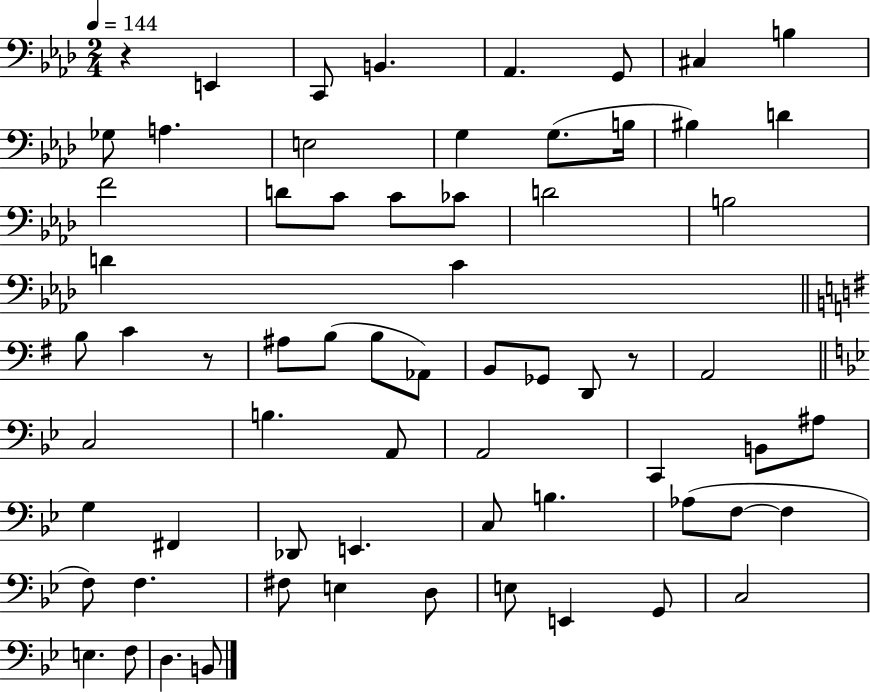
X:1
T:
M:2/4
L:1/8
Q:1/4=144
K:Ab clef=bass
z2 =E,,2 | C,, =B,,3 | A,,3 G,, | ^C,2 =B,2 |
_G, =A,3 | =E,4 | G,2 (G,3/2 =B,/2 | ^B,2) =D2 |
F4 | =D C C _C | =D4 | =B,4 |
=D2 C2 ||
K:Em clef=bass
B, C2 z | ^A, (B, B, _A,,) | B,, _G,, D,, z | A,,4 ||
K:Gm clef=bass
C,4 | =B,3 A,, | A,,4 | C,,2 =B,, ^A, |
G,2 ^F,,2 | _D,, =E,,3 | C, =B,3 | (_A, F,- F,2 |
F,) F,3 | ^F, =E,2 D, | =E, =E,,2 G,, | C,4 |
=E,3 F, | D,3 =B,, |]